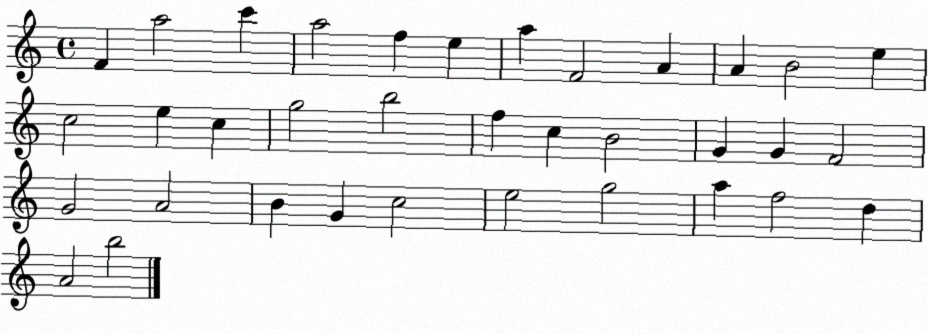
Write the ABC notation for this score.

X:1
T:
M:C
L:1/8
K:C
F2 a4 c'2 | a4 f2 e2 | a2 F4 A2 | A2 B4 e2 |
c4 e2 c2 | g4 b4 | f2 c2 B4 | G2 G2 F4 |
G4 A4 | B2 G2 c4 | e4 g4 | a2 f4 d2 |
A4 b4 |]